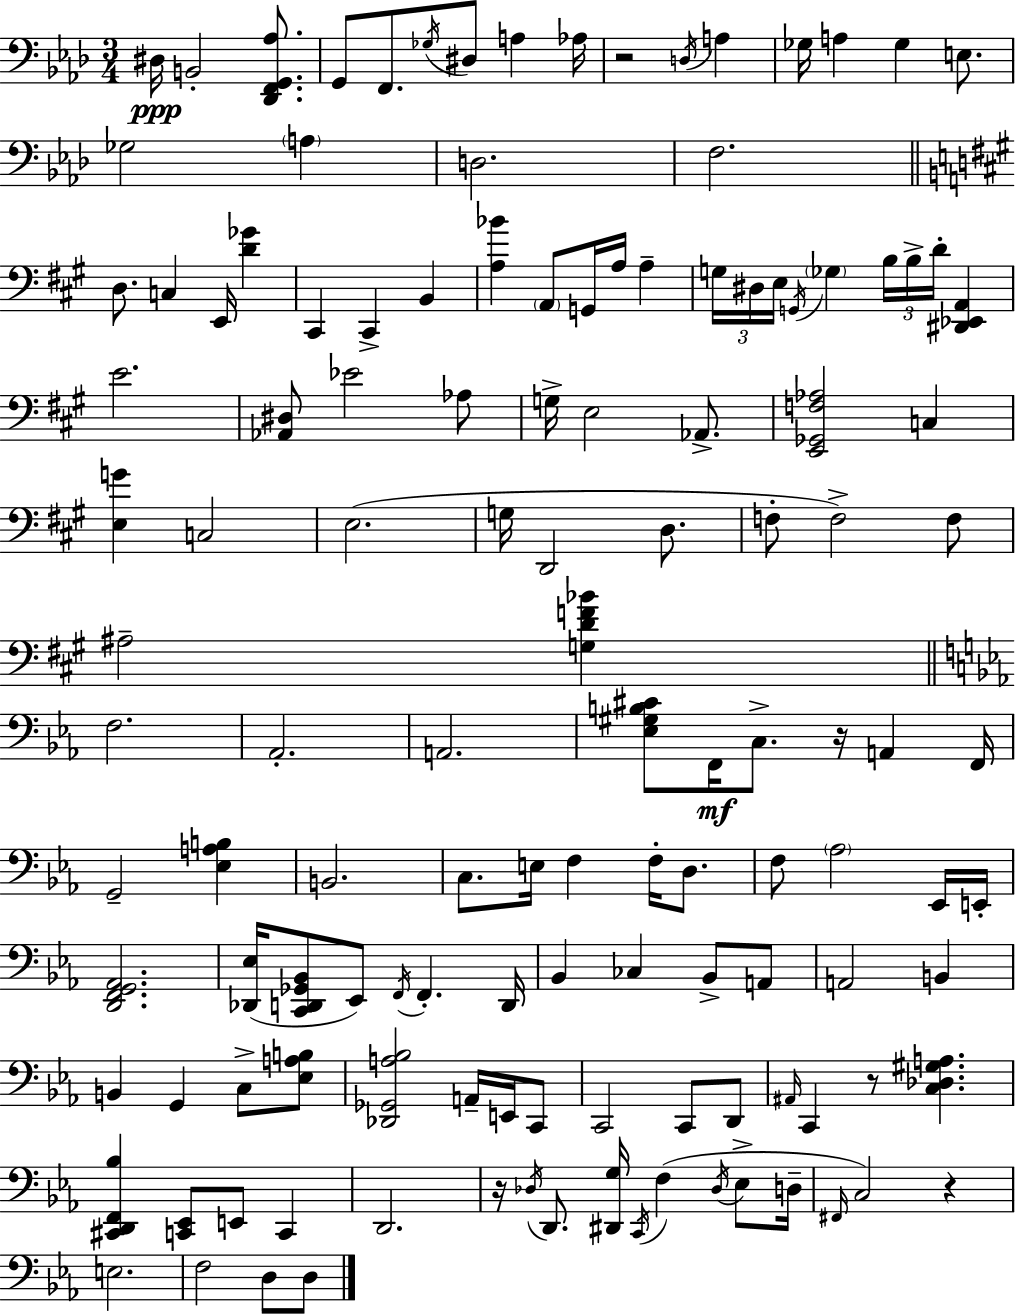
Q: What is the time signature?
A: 3/4